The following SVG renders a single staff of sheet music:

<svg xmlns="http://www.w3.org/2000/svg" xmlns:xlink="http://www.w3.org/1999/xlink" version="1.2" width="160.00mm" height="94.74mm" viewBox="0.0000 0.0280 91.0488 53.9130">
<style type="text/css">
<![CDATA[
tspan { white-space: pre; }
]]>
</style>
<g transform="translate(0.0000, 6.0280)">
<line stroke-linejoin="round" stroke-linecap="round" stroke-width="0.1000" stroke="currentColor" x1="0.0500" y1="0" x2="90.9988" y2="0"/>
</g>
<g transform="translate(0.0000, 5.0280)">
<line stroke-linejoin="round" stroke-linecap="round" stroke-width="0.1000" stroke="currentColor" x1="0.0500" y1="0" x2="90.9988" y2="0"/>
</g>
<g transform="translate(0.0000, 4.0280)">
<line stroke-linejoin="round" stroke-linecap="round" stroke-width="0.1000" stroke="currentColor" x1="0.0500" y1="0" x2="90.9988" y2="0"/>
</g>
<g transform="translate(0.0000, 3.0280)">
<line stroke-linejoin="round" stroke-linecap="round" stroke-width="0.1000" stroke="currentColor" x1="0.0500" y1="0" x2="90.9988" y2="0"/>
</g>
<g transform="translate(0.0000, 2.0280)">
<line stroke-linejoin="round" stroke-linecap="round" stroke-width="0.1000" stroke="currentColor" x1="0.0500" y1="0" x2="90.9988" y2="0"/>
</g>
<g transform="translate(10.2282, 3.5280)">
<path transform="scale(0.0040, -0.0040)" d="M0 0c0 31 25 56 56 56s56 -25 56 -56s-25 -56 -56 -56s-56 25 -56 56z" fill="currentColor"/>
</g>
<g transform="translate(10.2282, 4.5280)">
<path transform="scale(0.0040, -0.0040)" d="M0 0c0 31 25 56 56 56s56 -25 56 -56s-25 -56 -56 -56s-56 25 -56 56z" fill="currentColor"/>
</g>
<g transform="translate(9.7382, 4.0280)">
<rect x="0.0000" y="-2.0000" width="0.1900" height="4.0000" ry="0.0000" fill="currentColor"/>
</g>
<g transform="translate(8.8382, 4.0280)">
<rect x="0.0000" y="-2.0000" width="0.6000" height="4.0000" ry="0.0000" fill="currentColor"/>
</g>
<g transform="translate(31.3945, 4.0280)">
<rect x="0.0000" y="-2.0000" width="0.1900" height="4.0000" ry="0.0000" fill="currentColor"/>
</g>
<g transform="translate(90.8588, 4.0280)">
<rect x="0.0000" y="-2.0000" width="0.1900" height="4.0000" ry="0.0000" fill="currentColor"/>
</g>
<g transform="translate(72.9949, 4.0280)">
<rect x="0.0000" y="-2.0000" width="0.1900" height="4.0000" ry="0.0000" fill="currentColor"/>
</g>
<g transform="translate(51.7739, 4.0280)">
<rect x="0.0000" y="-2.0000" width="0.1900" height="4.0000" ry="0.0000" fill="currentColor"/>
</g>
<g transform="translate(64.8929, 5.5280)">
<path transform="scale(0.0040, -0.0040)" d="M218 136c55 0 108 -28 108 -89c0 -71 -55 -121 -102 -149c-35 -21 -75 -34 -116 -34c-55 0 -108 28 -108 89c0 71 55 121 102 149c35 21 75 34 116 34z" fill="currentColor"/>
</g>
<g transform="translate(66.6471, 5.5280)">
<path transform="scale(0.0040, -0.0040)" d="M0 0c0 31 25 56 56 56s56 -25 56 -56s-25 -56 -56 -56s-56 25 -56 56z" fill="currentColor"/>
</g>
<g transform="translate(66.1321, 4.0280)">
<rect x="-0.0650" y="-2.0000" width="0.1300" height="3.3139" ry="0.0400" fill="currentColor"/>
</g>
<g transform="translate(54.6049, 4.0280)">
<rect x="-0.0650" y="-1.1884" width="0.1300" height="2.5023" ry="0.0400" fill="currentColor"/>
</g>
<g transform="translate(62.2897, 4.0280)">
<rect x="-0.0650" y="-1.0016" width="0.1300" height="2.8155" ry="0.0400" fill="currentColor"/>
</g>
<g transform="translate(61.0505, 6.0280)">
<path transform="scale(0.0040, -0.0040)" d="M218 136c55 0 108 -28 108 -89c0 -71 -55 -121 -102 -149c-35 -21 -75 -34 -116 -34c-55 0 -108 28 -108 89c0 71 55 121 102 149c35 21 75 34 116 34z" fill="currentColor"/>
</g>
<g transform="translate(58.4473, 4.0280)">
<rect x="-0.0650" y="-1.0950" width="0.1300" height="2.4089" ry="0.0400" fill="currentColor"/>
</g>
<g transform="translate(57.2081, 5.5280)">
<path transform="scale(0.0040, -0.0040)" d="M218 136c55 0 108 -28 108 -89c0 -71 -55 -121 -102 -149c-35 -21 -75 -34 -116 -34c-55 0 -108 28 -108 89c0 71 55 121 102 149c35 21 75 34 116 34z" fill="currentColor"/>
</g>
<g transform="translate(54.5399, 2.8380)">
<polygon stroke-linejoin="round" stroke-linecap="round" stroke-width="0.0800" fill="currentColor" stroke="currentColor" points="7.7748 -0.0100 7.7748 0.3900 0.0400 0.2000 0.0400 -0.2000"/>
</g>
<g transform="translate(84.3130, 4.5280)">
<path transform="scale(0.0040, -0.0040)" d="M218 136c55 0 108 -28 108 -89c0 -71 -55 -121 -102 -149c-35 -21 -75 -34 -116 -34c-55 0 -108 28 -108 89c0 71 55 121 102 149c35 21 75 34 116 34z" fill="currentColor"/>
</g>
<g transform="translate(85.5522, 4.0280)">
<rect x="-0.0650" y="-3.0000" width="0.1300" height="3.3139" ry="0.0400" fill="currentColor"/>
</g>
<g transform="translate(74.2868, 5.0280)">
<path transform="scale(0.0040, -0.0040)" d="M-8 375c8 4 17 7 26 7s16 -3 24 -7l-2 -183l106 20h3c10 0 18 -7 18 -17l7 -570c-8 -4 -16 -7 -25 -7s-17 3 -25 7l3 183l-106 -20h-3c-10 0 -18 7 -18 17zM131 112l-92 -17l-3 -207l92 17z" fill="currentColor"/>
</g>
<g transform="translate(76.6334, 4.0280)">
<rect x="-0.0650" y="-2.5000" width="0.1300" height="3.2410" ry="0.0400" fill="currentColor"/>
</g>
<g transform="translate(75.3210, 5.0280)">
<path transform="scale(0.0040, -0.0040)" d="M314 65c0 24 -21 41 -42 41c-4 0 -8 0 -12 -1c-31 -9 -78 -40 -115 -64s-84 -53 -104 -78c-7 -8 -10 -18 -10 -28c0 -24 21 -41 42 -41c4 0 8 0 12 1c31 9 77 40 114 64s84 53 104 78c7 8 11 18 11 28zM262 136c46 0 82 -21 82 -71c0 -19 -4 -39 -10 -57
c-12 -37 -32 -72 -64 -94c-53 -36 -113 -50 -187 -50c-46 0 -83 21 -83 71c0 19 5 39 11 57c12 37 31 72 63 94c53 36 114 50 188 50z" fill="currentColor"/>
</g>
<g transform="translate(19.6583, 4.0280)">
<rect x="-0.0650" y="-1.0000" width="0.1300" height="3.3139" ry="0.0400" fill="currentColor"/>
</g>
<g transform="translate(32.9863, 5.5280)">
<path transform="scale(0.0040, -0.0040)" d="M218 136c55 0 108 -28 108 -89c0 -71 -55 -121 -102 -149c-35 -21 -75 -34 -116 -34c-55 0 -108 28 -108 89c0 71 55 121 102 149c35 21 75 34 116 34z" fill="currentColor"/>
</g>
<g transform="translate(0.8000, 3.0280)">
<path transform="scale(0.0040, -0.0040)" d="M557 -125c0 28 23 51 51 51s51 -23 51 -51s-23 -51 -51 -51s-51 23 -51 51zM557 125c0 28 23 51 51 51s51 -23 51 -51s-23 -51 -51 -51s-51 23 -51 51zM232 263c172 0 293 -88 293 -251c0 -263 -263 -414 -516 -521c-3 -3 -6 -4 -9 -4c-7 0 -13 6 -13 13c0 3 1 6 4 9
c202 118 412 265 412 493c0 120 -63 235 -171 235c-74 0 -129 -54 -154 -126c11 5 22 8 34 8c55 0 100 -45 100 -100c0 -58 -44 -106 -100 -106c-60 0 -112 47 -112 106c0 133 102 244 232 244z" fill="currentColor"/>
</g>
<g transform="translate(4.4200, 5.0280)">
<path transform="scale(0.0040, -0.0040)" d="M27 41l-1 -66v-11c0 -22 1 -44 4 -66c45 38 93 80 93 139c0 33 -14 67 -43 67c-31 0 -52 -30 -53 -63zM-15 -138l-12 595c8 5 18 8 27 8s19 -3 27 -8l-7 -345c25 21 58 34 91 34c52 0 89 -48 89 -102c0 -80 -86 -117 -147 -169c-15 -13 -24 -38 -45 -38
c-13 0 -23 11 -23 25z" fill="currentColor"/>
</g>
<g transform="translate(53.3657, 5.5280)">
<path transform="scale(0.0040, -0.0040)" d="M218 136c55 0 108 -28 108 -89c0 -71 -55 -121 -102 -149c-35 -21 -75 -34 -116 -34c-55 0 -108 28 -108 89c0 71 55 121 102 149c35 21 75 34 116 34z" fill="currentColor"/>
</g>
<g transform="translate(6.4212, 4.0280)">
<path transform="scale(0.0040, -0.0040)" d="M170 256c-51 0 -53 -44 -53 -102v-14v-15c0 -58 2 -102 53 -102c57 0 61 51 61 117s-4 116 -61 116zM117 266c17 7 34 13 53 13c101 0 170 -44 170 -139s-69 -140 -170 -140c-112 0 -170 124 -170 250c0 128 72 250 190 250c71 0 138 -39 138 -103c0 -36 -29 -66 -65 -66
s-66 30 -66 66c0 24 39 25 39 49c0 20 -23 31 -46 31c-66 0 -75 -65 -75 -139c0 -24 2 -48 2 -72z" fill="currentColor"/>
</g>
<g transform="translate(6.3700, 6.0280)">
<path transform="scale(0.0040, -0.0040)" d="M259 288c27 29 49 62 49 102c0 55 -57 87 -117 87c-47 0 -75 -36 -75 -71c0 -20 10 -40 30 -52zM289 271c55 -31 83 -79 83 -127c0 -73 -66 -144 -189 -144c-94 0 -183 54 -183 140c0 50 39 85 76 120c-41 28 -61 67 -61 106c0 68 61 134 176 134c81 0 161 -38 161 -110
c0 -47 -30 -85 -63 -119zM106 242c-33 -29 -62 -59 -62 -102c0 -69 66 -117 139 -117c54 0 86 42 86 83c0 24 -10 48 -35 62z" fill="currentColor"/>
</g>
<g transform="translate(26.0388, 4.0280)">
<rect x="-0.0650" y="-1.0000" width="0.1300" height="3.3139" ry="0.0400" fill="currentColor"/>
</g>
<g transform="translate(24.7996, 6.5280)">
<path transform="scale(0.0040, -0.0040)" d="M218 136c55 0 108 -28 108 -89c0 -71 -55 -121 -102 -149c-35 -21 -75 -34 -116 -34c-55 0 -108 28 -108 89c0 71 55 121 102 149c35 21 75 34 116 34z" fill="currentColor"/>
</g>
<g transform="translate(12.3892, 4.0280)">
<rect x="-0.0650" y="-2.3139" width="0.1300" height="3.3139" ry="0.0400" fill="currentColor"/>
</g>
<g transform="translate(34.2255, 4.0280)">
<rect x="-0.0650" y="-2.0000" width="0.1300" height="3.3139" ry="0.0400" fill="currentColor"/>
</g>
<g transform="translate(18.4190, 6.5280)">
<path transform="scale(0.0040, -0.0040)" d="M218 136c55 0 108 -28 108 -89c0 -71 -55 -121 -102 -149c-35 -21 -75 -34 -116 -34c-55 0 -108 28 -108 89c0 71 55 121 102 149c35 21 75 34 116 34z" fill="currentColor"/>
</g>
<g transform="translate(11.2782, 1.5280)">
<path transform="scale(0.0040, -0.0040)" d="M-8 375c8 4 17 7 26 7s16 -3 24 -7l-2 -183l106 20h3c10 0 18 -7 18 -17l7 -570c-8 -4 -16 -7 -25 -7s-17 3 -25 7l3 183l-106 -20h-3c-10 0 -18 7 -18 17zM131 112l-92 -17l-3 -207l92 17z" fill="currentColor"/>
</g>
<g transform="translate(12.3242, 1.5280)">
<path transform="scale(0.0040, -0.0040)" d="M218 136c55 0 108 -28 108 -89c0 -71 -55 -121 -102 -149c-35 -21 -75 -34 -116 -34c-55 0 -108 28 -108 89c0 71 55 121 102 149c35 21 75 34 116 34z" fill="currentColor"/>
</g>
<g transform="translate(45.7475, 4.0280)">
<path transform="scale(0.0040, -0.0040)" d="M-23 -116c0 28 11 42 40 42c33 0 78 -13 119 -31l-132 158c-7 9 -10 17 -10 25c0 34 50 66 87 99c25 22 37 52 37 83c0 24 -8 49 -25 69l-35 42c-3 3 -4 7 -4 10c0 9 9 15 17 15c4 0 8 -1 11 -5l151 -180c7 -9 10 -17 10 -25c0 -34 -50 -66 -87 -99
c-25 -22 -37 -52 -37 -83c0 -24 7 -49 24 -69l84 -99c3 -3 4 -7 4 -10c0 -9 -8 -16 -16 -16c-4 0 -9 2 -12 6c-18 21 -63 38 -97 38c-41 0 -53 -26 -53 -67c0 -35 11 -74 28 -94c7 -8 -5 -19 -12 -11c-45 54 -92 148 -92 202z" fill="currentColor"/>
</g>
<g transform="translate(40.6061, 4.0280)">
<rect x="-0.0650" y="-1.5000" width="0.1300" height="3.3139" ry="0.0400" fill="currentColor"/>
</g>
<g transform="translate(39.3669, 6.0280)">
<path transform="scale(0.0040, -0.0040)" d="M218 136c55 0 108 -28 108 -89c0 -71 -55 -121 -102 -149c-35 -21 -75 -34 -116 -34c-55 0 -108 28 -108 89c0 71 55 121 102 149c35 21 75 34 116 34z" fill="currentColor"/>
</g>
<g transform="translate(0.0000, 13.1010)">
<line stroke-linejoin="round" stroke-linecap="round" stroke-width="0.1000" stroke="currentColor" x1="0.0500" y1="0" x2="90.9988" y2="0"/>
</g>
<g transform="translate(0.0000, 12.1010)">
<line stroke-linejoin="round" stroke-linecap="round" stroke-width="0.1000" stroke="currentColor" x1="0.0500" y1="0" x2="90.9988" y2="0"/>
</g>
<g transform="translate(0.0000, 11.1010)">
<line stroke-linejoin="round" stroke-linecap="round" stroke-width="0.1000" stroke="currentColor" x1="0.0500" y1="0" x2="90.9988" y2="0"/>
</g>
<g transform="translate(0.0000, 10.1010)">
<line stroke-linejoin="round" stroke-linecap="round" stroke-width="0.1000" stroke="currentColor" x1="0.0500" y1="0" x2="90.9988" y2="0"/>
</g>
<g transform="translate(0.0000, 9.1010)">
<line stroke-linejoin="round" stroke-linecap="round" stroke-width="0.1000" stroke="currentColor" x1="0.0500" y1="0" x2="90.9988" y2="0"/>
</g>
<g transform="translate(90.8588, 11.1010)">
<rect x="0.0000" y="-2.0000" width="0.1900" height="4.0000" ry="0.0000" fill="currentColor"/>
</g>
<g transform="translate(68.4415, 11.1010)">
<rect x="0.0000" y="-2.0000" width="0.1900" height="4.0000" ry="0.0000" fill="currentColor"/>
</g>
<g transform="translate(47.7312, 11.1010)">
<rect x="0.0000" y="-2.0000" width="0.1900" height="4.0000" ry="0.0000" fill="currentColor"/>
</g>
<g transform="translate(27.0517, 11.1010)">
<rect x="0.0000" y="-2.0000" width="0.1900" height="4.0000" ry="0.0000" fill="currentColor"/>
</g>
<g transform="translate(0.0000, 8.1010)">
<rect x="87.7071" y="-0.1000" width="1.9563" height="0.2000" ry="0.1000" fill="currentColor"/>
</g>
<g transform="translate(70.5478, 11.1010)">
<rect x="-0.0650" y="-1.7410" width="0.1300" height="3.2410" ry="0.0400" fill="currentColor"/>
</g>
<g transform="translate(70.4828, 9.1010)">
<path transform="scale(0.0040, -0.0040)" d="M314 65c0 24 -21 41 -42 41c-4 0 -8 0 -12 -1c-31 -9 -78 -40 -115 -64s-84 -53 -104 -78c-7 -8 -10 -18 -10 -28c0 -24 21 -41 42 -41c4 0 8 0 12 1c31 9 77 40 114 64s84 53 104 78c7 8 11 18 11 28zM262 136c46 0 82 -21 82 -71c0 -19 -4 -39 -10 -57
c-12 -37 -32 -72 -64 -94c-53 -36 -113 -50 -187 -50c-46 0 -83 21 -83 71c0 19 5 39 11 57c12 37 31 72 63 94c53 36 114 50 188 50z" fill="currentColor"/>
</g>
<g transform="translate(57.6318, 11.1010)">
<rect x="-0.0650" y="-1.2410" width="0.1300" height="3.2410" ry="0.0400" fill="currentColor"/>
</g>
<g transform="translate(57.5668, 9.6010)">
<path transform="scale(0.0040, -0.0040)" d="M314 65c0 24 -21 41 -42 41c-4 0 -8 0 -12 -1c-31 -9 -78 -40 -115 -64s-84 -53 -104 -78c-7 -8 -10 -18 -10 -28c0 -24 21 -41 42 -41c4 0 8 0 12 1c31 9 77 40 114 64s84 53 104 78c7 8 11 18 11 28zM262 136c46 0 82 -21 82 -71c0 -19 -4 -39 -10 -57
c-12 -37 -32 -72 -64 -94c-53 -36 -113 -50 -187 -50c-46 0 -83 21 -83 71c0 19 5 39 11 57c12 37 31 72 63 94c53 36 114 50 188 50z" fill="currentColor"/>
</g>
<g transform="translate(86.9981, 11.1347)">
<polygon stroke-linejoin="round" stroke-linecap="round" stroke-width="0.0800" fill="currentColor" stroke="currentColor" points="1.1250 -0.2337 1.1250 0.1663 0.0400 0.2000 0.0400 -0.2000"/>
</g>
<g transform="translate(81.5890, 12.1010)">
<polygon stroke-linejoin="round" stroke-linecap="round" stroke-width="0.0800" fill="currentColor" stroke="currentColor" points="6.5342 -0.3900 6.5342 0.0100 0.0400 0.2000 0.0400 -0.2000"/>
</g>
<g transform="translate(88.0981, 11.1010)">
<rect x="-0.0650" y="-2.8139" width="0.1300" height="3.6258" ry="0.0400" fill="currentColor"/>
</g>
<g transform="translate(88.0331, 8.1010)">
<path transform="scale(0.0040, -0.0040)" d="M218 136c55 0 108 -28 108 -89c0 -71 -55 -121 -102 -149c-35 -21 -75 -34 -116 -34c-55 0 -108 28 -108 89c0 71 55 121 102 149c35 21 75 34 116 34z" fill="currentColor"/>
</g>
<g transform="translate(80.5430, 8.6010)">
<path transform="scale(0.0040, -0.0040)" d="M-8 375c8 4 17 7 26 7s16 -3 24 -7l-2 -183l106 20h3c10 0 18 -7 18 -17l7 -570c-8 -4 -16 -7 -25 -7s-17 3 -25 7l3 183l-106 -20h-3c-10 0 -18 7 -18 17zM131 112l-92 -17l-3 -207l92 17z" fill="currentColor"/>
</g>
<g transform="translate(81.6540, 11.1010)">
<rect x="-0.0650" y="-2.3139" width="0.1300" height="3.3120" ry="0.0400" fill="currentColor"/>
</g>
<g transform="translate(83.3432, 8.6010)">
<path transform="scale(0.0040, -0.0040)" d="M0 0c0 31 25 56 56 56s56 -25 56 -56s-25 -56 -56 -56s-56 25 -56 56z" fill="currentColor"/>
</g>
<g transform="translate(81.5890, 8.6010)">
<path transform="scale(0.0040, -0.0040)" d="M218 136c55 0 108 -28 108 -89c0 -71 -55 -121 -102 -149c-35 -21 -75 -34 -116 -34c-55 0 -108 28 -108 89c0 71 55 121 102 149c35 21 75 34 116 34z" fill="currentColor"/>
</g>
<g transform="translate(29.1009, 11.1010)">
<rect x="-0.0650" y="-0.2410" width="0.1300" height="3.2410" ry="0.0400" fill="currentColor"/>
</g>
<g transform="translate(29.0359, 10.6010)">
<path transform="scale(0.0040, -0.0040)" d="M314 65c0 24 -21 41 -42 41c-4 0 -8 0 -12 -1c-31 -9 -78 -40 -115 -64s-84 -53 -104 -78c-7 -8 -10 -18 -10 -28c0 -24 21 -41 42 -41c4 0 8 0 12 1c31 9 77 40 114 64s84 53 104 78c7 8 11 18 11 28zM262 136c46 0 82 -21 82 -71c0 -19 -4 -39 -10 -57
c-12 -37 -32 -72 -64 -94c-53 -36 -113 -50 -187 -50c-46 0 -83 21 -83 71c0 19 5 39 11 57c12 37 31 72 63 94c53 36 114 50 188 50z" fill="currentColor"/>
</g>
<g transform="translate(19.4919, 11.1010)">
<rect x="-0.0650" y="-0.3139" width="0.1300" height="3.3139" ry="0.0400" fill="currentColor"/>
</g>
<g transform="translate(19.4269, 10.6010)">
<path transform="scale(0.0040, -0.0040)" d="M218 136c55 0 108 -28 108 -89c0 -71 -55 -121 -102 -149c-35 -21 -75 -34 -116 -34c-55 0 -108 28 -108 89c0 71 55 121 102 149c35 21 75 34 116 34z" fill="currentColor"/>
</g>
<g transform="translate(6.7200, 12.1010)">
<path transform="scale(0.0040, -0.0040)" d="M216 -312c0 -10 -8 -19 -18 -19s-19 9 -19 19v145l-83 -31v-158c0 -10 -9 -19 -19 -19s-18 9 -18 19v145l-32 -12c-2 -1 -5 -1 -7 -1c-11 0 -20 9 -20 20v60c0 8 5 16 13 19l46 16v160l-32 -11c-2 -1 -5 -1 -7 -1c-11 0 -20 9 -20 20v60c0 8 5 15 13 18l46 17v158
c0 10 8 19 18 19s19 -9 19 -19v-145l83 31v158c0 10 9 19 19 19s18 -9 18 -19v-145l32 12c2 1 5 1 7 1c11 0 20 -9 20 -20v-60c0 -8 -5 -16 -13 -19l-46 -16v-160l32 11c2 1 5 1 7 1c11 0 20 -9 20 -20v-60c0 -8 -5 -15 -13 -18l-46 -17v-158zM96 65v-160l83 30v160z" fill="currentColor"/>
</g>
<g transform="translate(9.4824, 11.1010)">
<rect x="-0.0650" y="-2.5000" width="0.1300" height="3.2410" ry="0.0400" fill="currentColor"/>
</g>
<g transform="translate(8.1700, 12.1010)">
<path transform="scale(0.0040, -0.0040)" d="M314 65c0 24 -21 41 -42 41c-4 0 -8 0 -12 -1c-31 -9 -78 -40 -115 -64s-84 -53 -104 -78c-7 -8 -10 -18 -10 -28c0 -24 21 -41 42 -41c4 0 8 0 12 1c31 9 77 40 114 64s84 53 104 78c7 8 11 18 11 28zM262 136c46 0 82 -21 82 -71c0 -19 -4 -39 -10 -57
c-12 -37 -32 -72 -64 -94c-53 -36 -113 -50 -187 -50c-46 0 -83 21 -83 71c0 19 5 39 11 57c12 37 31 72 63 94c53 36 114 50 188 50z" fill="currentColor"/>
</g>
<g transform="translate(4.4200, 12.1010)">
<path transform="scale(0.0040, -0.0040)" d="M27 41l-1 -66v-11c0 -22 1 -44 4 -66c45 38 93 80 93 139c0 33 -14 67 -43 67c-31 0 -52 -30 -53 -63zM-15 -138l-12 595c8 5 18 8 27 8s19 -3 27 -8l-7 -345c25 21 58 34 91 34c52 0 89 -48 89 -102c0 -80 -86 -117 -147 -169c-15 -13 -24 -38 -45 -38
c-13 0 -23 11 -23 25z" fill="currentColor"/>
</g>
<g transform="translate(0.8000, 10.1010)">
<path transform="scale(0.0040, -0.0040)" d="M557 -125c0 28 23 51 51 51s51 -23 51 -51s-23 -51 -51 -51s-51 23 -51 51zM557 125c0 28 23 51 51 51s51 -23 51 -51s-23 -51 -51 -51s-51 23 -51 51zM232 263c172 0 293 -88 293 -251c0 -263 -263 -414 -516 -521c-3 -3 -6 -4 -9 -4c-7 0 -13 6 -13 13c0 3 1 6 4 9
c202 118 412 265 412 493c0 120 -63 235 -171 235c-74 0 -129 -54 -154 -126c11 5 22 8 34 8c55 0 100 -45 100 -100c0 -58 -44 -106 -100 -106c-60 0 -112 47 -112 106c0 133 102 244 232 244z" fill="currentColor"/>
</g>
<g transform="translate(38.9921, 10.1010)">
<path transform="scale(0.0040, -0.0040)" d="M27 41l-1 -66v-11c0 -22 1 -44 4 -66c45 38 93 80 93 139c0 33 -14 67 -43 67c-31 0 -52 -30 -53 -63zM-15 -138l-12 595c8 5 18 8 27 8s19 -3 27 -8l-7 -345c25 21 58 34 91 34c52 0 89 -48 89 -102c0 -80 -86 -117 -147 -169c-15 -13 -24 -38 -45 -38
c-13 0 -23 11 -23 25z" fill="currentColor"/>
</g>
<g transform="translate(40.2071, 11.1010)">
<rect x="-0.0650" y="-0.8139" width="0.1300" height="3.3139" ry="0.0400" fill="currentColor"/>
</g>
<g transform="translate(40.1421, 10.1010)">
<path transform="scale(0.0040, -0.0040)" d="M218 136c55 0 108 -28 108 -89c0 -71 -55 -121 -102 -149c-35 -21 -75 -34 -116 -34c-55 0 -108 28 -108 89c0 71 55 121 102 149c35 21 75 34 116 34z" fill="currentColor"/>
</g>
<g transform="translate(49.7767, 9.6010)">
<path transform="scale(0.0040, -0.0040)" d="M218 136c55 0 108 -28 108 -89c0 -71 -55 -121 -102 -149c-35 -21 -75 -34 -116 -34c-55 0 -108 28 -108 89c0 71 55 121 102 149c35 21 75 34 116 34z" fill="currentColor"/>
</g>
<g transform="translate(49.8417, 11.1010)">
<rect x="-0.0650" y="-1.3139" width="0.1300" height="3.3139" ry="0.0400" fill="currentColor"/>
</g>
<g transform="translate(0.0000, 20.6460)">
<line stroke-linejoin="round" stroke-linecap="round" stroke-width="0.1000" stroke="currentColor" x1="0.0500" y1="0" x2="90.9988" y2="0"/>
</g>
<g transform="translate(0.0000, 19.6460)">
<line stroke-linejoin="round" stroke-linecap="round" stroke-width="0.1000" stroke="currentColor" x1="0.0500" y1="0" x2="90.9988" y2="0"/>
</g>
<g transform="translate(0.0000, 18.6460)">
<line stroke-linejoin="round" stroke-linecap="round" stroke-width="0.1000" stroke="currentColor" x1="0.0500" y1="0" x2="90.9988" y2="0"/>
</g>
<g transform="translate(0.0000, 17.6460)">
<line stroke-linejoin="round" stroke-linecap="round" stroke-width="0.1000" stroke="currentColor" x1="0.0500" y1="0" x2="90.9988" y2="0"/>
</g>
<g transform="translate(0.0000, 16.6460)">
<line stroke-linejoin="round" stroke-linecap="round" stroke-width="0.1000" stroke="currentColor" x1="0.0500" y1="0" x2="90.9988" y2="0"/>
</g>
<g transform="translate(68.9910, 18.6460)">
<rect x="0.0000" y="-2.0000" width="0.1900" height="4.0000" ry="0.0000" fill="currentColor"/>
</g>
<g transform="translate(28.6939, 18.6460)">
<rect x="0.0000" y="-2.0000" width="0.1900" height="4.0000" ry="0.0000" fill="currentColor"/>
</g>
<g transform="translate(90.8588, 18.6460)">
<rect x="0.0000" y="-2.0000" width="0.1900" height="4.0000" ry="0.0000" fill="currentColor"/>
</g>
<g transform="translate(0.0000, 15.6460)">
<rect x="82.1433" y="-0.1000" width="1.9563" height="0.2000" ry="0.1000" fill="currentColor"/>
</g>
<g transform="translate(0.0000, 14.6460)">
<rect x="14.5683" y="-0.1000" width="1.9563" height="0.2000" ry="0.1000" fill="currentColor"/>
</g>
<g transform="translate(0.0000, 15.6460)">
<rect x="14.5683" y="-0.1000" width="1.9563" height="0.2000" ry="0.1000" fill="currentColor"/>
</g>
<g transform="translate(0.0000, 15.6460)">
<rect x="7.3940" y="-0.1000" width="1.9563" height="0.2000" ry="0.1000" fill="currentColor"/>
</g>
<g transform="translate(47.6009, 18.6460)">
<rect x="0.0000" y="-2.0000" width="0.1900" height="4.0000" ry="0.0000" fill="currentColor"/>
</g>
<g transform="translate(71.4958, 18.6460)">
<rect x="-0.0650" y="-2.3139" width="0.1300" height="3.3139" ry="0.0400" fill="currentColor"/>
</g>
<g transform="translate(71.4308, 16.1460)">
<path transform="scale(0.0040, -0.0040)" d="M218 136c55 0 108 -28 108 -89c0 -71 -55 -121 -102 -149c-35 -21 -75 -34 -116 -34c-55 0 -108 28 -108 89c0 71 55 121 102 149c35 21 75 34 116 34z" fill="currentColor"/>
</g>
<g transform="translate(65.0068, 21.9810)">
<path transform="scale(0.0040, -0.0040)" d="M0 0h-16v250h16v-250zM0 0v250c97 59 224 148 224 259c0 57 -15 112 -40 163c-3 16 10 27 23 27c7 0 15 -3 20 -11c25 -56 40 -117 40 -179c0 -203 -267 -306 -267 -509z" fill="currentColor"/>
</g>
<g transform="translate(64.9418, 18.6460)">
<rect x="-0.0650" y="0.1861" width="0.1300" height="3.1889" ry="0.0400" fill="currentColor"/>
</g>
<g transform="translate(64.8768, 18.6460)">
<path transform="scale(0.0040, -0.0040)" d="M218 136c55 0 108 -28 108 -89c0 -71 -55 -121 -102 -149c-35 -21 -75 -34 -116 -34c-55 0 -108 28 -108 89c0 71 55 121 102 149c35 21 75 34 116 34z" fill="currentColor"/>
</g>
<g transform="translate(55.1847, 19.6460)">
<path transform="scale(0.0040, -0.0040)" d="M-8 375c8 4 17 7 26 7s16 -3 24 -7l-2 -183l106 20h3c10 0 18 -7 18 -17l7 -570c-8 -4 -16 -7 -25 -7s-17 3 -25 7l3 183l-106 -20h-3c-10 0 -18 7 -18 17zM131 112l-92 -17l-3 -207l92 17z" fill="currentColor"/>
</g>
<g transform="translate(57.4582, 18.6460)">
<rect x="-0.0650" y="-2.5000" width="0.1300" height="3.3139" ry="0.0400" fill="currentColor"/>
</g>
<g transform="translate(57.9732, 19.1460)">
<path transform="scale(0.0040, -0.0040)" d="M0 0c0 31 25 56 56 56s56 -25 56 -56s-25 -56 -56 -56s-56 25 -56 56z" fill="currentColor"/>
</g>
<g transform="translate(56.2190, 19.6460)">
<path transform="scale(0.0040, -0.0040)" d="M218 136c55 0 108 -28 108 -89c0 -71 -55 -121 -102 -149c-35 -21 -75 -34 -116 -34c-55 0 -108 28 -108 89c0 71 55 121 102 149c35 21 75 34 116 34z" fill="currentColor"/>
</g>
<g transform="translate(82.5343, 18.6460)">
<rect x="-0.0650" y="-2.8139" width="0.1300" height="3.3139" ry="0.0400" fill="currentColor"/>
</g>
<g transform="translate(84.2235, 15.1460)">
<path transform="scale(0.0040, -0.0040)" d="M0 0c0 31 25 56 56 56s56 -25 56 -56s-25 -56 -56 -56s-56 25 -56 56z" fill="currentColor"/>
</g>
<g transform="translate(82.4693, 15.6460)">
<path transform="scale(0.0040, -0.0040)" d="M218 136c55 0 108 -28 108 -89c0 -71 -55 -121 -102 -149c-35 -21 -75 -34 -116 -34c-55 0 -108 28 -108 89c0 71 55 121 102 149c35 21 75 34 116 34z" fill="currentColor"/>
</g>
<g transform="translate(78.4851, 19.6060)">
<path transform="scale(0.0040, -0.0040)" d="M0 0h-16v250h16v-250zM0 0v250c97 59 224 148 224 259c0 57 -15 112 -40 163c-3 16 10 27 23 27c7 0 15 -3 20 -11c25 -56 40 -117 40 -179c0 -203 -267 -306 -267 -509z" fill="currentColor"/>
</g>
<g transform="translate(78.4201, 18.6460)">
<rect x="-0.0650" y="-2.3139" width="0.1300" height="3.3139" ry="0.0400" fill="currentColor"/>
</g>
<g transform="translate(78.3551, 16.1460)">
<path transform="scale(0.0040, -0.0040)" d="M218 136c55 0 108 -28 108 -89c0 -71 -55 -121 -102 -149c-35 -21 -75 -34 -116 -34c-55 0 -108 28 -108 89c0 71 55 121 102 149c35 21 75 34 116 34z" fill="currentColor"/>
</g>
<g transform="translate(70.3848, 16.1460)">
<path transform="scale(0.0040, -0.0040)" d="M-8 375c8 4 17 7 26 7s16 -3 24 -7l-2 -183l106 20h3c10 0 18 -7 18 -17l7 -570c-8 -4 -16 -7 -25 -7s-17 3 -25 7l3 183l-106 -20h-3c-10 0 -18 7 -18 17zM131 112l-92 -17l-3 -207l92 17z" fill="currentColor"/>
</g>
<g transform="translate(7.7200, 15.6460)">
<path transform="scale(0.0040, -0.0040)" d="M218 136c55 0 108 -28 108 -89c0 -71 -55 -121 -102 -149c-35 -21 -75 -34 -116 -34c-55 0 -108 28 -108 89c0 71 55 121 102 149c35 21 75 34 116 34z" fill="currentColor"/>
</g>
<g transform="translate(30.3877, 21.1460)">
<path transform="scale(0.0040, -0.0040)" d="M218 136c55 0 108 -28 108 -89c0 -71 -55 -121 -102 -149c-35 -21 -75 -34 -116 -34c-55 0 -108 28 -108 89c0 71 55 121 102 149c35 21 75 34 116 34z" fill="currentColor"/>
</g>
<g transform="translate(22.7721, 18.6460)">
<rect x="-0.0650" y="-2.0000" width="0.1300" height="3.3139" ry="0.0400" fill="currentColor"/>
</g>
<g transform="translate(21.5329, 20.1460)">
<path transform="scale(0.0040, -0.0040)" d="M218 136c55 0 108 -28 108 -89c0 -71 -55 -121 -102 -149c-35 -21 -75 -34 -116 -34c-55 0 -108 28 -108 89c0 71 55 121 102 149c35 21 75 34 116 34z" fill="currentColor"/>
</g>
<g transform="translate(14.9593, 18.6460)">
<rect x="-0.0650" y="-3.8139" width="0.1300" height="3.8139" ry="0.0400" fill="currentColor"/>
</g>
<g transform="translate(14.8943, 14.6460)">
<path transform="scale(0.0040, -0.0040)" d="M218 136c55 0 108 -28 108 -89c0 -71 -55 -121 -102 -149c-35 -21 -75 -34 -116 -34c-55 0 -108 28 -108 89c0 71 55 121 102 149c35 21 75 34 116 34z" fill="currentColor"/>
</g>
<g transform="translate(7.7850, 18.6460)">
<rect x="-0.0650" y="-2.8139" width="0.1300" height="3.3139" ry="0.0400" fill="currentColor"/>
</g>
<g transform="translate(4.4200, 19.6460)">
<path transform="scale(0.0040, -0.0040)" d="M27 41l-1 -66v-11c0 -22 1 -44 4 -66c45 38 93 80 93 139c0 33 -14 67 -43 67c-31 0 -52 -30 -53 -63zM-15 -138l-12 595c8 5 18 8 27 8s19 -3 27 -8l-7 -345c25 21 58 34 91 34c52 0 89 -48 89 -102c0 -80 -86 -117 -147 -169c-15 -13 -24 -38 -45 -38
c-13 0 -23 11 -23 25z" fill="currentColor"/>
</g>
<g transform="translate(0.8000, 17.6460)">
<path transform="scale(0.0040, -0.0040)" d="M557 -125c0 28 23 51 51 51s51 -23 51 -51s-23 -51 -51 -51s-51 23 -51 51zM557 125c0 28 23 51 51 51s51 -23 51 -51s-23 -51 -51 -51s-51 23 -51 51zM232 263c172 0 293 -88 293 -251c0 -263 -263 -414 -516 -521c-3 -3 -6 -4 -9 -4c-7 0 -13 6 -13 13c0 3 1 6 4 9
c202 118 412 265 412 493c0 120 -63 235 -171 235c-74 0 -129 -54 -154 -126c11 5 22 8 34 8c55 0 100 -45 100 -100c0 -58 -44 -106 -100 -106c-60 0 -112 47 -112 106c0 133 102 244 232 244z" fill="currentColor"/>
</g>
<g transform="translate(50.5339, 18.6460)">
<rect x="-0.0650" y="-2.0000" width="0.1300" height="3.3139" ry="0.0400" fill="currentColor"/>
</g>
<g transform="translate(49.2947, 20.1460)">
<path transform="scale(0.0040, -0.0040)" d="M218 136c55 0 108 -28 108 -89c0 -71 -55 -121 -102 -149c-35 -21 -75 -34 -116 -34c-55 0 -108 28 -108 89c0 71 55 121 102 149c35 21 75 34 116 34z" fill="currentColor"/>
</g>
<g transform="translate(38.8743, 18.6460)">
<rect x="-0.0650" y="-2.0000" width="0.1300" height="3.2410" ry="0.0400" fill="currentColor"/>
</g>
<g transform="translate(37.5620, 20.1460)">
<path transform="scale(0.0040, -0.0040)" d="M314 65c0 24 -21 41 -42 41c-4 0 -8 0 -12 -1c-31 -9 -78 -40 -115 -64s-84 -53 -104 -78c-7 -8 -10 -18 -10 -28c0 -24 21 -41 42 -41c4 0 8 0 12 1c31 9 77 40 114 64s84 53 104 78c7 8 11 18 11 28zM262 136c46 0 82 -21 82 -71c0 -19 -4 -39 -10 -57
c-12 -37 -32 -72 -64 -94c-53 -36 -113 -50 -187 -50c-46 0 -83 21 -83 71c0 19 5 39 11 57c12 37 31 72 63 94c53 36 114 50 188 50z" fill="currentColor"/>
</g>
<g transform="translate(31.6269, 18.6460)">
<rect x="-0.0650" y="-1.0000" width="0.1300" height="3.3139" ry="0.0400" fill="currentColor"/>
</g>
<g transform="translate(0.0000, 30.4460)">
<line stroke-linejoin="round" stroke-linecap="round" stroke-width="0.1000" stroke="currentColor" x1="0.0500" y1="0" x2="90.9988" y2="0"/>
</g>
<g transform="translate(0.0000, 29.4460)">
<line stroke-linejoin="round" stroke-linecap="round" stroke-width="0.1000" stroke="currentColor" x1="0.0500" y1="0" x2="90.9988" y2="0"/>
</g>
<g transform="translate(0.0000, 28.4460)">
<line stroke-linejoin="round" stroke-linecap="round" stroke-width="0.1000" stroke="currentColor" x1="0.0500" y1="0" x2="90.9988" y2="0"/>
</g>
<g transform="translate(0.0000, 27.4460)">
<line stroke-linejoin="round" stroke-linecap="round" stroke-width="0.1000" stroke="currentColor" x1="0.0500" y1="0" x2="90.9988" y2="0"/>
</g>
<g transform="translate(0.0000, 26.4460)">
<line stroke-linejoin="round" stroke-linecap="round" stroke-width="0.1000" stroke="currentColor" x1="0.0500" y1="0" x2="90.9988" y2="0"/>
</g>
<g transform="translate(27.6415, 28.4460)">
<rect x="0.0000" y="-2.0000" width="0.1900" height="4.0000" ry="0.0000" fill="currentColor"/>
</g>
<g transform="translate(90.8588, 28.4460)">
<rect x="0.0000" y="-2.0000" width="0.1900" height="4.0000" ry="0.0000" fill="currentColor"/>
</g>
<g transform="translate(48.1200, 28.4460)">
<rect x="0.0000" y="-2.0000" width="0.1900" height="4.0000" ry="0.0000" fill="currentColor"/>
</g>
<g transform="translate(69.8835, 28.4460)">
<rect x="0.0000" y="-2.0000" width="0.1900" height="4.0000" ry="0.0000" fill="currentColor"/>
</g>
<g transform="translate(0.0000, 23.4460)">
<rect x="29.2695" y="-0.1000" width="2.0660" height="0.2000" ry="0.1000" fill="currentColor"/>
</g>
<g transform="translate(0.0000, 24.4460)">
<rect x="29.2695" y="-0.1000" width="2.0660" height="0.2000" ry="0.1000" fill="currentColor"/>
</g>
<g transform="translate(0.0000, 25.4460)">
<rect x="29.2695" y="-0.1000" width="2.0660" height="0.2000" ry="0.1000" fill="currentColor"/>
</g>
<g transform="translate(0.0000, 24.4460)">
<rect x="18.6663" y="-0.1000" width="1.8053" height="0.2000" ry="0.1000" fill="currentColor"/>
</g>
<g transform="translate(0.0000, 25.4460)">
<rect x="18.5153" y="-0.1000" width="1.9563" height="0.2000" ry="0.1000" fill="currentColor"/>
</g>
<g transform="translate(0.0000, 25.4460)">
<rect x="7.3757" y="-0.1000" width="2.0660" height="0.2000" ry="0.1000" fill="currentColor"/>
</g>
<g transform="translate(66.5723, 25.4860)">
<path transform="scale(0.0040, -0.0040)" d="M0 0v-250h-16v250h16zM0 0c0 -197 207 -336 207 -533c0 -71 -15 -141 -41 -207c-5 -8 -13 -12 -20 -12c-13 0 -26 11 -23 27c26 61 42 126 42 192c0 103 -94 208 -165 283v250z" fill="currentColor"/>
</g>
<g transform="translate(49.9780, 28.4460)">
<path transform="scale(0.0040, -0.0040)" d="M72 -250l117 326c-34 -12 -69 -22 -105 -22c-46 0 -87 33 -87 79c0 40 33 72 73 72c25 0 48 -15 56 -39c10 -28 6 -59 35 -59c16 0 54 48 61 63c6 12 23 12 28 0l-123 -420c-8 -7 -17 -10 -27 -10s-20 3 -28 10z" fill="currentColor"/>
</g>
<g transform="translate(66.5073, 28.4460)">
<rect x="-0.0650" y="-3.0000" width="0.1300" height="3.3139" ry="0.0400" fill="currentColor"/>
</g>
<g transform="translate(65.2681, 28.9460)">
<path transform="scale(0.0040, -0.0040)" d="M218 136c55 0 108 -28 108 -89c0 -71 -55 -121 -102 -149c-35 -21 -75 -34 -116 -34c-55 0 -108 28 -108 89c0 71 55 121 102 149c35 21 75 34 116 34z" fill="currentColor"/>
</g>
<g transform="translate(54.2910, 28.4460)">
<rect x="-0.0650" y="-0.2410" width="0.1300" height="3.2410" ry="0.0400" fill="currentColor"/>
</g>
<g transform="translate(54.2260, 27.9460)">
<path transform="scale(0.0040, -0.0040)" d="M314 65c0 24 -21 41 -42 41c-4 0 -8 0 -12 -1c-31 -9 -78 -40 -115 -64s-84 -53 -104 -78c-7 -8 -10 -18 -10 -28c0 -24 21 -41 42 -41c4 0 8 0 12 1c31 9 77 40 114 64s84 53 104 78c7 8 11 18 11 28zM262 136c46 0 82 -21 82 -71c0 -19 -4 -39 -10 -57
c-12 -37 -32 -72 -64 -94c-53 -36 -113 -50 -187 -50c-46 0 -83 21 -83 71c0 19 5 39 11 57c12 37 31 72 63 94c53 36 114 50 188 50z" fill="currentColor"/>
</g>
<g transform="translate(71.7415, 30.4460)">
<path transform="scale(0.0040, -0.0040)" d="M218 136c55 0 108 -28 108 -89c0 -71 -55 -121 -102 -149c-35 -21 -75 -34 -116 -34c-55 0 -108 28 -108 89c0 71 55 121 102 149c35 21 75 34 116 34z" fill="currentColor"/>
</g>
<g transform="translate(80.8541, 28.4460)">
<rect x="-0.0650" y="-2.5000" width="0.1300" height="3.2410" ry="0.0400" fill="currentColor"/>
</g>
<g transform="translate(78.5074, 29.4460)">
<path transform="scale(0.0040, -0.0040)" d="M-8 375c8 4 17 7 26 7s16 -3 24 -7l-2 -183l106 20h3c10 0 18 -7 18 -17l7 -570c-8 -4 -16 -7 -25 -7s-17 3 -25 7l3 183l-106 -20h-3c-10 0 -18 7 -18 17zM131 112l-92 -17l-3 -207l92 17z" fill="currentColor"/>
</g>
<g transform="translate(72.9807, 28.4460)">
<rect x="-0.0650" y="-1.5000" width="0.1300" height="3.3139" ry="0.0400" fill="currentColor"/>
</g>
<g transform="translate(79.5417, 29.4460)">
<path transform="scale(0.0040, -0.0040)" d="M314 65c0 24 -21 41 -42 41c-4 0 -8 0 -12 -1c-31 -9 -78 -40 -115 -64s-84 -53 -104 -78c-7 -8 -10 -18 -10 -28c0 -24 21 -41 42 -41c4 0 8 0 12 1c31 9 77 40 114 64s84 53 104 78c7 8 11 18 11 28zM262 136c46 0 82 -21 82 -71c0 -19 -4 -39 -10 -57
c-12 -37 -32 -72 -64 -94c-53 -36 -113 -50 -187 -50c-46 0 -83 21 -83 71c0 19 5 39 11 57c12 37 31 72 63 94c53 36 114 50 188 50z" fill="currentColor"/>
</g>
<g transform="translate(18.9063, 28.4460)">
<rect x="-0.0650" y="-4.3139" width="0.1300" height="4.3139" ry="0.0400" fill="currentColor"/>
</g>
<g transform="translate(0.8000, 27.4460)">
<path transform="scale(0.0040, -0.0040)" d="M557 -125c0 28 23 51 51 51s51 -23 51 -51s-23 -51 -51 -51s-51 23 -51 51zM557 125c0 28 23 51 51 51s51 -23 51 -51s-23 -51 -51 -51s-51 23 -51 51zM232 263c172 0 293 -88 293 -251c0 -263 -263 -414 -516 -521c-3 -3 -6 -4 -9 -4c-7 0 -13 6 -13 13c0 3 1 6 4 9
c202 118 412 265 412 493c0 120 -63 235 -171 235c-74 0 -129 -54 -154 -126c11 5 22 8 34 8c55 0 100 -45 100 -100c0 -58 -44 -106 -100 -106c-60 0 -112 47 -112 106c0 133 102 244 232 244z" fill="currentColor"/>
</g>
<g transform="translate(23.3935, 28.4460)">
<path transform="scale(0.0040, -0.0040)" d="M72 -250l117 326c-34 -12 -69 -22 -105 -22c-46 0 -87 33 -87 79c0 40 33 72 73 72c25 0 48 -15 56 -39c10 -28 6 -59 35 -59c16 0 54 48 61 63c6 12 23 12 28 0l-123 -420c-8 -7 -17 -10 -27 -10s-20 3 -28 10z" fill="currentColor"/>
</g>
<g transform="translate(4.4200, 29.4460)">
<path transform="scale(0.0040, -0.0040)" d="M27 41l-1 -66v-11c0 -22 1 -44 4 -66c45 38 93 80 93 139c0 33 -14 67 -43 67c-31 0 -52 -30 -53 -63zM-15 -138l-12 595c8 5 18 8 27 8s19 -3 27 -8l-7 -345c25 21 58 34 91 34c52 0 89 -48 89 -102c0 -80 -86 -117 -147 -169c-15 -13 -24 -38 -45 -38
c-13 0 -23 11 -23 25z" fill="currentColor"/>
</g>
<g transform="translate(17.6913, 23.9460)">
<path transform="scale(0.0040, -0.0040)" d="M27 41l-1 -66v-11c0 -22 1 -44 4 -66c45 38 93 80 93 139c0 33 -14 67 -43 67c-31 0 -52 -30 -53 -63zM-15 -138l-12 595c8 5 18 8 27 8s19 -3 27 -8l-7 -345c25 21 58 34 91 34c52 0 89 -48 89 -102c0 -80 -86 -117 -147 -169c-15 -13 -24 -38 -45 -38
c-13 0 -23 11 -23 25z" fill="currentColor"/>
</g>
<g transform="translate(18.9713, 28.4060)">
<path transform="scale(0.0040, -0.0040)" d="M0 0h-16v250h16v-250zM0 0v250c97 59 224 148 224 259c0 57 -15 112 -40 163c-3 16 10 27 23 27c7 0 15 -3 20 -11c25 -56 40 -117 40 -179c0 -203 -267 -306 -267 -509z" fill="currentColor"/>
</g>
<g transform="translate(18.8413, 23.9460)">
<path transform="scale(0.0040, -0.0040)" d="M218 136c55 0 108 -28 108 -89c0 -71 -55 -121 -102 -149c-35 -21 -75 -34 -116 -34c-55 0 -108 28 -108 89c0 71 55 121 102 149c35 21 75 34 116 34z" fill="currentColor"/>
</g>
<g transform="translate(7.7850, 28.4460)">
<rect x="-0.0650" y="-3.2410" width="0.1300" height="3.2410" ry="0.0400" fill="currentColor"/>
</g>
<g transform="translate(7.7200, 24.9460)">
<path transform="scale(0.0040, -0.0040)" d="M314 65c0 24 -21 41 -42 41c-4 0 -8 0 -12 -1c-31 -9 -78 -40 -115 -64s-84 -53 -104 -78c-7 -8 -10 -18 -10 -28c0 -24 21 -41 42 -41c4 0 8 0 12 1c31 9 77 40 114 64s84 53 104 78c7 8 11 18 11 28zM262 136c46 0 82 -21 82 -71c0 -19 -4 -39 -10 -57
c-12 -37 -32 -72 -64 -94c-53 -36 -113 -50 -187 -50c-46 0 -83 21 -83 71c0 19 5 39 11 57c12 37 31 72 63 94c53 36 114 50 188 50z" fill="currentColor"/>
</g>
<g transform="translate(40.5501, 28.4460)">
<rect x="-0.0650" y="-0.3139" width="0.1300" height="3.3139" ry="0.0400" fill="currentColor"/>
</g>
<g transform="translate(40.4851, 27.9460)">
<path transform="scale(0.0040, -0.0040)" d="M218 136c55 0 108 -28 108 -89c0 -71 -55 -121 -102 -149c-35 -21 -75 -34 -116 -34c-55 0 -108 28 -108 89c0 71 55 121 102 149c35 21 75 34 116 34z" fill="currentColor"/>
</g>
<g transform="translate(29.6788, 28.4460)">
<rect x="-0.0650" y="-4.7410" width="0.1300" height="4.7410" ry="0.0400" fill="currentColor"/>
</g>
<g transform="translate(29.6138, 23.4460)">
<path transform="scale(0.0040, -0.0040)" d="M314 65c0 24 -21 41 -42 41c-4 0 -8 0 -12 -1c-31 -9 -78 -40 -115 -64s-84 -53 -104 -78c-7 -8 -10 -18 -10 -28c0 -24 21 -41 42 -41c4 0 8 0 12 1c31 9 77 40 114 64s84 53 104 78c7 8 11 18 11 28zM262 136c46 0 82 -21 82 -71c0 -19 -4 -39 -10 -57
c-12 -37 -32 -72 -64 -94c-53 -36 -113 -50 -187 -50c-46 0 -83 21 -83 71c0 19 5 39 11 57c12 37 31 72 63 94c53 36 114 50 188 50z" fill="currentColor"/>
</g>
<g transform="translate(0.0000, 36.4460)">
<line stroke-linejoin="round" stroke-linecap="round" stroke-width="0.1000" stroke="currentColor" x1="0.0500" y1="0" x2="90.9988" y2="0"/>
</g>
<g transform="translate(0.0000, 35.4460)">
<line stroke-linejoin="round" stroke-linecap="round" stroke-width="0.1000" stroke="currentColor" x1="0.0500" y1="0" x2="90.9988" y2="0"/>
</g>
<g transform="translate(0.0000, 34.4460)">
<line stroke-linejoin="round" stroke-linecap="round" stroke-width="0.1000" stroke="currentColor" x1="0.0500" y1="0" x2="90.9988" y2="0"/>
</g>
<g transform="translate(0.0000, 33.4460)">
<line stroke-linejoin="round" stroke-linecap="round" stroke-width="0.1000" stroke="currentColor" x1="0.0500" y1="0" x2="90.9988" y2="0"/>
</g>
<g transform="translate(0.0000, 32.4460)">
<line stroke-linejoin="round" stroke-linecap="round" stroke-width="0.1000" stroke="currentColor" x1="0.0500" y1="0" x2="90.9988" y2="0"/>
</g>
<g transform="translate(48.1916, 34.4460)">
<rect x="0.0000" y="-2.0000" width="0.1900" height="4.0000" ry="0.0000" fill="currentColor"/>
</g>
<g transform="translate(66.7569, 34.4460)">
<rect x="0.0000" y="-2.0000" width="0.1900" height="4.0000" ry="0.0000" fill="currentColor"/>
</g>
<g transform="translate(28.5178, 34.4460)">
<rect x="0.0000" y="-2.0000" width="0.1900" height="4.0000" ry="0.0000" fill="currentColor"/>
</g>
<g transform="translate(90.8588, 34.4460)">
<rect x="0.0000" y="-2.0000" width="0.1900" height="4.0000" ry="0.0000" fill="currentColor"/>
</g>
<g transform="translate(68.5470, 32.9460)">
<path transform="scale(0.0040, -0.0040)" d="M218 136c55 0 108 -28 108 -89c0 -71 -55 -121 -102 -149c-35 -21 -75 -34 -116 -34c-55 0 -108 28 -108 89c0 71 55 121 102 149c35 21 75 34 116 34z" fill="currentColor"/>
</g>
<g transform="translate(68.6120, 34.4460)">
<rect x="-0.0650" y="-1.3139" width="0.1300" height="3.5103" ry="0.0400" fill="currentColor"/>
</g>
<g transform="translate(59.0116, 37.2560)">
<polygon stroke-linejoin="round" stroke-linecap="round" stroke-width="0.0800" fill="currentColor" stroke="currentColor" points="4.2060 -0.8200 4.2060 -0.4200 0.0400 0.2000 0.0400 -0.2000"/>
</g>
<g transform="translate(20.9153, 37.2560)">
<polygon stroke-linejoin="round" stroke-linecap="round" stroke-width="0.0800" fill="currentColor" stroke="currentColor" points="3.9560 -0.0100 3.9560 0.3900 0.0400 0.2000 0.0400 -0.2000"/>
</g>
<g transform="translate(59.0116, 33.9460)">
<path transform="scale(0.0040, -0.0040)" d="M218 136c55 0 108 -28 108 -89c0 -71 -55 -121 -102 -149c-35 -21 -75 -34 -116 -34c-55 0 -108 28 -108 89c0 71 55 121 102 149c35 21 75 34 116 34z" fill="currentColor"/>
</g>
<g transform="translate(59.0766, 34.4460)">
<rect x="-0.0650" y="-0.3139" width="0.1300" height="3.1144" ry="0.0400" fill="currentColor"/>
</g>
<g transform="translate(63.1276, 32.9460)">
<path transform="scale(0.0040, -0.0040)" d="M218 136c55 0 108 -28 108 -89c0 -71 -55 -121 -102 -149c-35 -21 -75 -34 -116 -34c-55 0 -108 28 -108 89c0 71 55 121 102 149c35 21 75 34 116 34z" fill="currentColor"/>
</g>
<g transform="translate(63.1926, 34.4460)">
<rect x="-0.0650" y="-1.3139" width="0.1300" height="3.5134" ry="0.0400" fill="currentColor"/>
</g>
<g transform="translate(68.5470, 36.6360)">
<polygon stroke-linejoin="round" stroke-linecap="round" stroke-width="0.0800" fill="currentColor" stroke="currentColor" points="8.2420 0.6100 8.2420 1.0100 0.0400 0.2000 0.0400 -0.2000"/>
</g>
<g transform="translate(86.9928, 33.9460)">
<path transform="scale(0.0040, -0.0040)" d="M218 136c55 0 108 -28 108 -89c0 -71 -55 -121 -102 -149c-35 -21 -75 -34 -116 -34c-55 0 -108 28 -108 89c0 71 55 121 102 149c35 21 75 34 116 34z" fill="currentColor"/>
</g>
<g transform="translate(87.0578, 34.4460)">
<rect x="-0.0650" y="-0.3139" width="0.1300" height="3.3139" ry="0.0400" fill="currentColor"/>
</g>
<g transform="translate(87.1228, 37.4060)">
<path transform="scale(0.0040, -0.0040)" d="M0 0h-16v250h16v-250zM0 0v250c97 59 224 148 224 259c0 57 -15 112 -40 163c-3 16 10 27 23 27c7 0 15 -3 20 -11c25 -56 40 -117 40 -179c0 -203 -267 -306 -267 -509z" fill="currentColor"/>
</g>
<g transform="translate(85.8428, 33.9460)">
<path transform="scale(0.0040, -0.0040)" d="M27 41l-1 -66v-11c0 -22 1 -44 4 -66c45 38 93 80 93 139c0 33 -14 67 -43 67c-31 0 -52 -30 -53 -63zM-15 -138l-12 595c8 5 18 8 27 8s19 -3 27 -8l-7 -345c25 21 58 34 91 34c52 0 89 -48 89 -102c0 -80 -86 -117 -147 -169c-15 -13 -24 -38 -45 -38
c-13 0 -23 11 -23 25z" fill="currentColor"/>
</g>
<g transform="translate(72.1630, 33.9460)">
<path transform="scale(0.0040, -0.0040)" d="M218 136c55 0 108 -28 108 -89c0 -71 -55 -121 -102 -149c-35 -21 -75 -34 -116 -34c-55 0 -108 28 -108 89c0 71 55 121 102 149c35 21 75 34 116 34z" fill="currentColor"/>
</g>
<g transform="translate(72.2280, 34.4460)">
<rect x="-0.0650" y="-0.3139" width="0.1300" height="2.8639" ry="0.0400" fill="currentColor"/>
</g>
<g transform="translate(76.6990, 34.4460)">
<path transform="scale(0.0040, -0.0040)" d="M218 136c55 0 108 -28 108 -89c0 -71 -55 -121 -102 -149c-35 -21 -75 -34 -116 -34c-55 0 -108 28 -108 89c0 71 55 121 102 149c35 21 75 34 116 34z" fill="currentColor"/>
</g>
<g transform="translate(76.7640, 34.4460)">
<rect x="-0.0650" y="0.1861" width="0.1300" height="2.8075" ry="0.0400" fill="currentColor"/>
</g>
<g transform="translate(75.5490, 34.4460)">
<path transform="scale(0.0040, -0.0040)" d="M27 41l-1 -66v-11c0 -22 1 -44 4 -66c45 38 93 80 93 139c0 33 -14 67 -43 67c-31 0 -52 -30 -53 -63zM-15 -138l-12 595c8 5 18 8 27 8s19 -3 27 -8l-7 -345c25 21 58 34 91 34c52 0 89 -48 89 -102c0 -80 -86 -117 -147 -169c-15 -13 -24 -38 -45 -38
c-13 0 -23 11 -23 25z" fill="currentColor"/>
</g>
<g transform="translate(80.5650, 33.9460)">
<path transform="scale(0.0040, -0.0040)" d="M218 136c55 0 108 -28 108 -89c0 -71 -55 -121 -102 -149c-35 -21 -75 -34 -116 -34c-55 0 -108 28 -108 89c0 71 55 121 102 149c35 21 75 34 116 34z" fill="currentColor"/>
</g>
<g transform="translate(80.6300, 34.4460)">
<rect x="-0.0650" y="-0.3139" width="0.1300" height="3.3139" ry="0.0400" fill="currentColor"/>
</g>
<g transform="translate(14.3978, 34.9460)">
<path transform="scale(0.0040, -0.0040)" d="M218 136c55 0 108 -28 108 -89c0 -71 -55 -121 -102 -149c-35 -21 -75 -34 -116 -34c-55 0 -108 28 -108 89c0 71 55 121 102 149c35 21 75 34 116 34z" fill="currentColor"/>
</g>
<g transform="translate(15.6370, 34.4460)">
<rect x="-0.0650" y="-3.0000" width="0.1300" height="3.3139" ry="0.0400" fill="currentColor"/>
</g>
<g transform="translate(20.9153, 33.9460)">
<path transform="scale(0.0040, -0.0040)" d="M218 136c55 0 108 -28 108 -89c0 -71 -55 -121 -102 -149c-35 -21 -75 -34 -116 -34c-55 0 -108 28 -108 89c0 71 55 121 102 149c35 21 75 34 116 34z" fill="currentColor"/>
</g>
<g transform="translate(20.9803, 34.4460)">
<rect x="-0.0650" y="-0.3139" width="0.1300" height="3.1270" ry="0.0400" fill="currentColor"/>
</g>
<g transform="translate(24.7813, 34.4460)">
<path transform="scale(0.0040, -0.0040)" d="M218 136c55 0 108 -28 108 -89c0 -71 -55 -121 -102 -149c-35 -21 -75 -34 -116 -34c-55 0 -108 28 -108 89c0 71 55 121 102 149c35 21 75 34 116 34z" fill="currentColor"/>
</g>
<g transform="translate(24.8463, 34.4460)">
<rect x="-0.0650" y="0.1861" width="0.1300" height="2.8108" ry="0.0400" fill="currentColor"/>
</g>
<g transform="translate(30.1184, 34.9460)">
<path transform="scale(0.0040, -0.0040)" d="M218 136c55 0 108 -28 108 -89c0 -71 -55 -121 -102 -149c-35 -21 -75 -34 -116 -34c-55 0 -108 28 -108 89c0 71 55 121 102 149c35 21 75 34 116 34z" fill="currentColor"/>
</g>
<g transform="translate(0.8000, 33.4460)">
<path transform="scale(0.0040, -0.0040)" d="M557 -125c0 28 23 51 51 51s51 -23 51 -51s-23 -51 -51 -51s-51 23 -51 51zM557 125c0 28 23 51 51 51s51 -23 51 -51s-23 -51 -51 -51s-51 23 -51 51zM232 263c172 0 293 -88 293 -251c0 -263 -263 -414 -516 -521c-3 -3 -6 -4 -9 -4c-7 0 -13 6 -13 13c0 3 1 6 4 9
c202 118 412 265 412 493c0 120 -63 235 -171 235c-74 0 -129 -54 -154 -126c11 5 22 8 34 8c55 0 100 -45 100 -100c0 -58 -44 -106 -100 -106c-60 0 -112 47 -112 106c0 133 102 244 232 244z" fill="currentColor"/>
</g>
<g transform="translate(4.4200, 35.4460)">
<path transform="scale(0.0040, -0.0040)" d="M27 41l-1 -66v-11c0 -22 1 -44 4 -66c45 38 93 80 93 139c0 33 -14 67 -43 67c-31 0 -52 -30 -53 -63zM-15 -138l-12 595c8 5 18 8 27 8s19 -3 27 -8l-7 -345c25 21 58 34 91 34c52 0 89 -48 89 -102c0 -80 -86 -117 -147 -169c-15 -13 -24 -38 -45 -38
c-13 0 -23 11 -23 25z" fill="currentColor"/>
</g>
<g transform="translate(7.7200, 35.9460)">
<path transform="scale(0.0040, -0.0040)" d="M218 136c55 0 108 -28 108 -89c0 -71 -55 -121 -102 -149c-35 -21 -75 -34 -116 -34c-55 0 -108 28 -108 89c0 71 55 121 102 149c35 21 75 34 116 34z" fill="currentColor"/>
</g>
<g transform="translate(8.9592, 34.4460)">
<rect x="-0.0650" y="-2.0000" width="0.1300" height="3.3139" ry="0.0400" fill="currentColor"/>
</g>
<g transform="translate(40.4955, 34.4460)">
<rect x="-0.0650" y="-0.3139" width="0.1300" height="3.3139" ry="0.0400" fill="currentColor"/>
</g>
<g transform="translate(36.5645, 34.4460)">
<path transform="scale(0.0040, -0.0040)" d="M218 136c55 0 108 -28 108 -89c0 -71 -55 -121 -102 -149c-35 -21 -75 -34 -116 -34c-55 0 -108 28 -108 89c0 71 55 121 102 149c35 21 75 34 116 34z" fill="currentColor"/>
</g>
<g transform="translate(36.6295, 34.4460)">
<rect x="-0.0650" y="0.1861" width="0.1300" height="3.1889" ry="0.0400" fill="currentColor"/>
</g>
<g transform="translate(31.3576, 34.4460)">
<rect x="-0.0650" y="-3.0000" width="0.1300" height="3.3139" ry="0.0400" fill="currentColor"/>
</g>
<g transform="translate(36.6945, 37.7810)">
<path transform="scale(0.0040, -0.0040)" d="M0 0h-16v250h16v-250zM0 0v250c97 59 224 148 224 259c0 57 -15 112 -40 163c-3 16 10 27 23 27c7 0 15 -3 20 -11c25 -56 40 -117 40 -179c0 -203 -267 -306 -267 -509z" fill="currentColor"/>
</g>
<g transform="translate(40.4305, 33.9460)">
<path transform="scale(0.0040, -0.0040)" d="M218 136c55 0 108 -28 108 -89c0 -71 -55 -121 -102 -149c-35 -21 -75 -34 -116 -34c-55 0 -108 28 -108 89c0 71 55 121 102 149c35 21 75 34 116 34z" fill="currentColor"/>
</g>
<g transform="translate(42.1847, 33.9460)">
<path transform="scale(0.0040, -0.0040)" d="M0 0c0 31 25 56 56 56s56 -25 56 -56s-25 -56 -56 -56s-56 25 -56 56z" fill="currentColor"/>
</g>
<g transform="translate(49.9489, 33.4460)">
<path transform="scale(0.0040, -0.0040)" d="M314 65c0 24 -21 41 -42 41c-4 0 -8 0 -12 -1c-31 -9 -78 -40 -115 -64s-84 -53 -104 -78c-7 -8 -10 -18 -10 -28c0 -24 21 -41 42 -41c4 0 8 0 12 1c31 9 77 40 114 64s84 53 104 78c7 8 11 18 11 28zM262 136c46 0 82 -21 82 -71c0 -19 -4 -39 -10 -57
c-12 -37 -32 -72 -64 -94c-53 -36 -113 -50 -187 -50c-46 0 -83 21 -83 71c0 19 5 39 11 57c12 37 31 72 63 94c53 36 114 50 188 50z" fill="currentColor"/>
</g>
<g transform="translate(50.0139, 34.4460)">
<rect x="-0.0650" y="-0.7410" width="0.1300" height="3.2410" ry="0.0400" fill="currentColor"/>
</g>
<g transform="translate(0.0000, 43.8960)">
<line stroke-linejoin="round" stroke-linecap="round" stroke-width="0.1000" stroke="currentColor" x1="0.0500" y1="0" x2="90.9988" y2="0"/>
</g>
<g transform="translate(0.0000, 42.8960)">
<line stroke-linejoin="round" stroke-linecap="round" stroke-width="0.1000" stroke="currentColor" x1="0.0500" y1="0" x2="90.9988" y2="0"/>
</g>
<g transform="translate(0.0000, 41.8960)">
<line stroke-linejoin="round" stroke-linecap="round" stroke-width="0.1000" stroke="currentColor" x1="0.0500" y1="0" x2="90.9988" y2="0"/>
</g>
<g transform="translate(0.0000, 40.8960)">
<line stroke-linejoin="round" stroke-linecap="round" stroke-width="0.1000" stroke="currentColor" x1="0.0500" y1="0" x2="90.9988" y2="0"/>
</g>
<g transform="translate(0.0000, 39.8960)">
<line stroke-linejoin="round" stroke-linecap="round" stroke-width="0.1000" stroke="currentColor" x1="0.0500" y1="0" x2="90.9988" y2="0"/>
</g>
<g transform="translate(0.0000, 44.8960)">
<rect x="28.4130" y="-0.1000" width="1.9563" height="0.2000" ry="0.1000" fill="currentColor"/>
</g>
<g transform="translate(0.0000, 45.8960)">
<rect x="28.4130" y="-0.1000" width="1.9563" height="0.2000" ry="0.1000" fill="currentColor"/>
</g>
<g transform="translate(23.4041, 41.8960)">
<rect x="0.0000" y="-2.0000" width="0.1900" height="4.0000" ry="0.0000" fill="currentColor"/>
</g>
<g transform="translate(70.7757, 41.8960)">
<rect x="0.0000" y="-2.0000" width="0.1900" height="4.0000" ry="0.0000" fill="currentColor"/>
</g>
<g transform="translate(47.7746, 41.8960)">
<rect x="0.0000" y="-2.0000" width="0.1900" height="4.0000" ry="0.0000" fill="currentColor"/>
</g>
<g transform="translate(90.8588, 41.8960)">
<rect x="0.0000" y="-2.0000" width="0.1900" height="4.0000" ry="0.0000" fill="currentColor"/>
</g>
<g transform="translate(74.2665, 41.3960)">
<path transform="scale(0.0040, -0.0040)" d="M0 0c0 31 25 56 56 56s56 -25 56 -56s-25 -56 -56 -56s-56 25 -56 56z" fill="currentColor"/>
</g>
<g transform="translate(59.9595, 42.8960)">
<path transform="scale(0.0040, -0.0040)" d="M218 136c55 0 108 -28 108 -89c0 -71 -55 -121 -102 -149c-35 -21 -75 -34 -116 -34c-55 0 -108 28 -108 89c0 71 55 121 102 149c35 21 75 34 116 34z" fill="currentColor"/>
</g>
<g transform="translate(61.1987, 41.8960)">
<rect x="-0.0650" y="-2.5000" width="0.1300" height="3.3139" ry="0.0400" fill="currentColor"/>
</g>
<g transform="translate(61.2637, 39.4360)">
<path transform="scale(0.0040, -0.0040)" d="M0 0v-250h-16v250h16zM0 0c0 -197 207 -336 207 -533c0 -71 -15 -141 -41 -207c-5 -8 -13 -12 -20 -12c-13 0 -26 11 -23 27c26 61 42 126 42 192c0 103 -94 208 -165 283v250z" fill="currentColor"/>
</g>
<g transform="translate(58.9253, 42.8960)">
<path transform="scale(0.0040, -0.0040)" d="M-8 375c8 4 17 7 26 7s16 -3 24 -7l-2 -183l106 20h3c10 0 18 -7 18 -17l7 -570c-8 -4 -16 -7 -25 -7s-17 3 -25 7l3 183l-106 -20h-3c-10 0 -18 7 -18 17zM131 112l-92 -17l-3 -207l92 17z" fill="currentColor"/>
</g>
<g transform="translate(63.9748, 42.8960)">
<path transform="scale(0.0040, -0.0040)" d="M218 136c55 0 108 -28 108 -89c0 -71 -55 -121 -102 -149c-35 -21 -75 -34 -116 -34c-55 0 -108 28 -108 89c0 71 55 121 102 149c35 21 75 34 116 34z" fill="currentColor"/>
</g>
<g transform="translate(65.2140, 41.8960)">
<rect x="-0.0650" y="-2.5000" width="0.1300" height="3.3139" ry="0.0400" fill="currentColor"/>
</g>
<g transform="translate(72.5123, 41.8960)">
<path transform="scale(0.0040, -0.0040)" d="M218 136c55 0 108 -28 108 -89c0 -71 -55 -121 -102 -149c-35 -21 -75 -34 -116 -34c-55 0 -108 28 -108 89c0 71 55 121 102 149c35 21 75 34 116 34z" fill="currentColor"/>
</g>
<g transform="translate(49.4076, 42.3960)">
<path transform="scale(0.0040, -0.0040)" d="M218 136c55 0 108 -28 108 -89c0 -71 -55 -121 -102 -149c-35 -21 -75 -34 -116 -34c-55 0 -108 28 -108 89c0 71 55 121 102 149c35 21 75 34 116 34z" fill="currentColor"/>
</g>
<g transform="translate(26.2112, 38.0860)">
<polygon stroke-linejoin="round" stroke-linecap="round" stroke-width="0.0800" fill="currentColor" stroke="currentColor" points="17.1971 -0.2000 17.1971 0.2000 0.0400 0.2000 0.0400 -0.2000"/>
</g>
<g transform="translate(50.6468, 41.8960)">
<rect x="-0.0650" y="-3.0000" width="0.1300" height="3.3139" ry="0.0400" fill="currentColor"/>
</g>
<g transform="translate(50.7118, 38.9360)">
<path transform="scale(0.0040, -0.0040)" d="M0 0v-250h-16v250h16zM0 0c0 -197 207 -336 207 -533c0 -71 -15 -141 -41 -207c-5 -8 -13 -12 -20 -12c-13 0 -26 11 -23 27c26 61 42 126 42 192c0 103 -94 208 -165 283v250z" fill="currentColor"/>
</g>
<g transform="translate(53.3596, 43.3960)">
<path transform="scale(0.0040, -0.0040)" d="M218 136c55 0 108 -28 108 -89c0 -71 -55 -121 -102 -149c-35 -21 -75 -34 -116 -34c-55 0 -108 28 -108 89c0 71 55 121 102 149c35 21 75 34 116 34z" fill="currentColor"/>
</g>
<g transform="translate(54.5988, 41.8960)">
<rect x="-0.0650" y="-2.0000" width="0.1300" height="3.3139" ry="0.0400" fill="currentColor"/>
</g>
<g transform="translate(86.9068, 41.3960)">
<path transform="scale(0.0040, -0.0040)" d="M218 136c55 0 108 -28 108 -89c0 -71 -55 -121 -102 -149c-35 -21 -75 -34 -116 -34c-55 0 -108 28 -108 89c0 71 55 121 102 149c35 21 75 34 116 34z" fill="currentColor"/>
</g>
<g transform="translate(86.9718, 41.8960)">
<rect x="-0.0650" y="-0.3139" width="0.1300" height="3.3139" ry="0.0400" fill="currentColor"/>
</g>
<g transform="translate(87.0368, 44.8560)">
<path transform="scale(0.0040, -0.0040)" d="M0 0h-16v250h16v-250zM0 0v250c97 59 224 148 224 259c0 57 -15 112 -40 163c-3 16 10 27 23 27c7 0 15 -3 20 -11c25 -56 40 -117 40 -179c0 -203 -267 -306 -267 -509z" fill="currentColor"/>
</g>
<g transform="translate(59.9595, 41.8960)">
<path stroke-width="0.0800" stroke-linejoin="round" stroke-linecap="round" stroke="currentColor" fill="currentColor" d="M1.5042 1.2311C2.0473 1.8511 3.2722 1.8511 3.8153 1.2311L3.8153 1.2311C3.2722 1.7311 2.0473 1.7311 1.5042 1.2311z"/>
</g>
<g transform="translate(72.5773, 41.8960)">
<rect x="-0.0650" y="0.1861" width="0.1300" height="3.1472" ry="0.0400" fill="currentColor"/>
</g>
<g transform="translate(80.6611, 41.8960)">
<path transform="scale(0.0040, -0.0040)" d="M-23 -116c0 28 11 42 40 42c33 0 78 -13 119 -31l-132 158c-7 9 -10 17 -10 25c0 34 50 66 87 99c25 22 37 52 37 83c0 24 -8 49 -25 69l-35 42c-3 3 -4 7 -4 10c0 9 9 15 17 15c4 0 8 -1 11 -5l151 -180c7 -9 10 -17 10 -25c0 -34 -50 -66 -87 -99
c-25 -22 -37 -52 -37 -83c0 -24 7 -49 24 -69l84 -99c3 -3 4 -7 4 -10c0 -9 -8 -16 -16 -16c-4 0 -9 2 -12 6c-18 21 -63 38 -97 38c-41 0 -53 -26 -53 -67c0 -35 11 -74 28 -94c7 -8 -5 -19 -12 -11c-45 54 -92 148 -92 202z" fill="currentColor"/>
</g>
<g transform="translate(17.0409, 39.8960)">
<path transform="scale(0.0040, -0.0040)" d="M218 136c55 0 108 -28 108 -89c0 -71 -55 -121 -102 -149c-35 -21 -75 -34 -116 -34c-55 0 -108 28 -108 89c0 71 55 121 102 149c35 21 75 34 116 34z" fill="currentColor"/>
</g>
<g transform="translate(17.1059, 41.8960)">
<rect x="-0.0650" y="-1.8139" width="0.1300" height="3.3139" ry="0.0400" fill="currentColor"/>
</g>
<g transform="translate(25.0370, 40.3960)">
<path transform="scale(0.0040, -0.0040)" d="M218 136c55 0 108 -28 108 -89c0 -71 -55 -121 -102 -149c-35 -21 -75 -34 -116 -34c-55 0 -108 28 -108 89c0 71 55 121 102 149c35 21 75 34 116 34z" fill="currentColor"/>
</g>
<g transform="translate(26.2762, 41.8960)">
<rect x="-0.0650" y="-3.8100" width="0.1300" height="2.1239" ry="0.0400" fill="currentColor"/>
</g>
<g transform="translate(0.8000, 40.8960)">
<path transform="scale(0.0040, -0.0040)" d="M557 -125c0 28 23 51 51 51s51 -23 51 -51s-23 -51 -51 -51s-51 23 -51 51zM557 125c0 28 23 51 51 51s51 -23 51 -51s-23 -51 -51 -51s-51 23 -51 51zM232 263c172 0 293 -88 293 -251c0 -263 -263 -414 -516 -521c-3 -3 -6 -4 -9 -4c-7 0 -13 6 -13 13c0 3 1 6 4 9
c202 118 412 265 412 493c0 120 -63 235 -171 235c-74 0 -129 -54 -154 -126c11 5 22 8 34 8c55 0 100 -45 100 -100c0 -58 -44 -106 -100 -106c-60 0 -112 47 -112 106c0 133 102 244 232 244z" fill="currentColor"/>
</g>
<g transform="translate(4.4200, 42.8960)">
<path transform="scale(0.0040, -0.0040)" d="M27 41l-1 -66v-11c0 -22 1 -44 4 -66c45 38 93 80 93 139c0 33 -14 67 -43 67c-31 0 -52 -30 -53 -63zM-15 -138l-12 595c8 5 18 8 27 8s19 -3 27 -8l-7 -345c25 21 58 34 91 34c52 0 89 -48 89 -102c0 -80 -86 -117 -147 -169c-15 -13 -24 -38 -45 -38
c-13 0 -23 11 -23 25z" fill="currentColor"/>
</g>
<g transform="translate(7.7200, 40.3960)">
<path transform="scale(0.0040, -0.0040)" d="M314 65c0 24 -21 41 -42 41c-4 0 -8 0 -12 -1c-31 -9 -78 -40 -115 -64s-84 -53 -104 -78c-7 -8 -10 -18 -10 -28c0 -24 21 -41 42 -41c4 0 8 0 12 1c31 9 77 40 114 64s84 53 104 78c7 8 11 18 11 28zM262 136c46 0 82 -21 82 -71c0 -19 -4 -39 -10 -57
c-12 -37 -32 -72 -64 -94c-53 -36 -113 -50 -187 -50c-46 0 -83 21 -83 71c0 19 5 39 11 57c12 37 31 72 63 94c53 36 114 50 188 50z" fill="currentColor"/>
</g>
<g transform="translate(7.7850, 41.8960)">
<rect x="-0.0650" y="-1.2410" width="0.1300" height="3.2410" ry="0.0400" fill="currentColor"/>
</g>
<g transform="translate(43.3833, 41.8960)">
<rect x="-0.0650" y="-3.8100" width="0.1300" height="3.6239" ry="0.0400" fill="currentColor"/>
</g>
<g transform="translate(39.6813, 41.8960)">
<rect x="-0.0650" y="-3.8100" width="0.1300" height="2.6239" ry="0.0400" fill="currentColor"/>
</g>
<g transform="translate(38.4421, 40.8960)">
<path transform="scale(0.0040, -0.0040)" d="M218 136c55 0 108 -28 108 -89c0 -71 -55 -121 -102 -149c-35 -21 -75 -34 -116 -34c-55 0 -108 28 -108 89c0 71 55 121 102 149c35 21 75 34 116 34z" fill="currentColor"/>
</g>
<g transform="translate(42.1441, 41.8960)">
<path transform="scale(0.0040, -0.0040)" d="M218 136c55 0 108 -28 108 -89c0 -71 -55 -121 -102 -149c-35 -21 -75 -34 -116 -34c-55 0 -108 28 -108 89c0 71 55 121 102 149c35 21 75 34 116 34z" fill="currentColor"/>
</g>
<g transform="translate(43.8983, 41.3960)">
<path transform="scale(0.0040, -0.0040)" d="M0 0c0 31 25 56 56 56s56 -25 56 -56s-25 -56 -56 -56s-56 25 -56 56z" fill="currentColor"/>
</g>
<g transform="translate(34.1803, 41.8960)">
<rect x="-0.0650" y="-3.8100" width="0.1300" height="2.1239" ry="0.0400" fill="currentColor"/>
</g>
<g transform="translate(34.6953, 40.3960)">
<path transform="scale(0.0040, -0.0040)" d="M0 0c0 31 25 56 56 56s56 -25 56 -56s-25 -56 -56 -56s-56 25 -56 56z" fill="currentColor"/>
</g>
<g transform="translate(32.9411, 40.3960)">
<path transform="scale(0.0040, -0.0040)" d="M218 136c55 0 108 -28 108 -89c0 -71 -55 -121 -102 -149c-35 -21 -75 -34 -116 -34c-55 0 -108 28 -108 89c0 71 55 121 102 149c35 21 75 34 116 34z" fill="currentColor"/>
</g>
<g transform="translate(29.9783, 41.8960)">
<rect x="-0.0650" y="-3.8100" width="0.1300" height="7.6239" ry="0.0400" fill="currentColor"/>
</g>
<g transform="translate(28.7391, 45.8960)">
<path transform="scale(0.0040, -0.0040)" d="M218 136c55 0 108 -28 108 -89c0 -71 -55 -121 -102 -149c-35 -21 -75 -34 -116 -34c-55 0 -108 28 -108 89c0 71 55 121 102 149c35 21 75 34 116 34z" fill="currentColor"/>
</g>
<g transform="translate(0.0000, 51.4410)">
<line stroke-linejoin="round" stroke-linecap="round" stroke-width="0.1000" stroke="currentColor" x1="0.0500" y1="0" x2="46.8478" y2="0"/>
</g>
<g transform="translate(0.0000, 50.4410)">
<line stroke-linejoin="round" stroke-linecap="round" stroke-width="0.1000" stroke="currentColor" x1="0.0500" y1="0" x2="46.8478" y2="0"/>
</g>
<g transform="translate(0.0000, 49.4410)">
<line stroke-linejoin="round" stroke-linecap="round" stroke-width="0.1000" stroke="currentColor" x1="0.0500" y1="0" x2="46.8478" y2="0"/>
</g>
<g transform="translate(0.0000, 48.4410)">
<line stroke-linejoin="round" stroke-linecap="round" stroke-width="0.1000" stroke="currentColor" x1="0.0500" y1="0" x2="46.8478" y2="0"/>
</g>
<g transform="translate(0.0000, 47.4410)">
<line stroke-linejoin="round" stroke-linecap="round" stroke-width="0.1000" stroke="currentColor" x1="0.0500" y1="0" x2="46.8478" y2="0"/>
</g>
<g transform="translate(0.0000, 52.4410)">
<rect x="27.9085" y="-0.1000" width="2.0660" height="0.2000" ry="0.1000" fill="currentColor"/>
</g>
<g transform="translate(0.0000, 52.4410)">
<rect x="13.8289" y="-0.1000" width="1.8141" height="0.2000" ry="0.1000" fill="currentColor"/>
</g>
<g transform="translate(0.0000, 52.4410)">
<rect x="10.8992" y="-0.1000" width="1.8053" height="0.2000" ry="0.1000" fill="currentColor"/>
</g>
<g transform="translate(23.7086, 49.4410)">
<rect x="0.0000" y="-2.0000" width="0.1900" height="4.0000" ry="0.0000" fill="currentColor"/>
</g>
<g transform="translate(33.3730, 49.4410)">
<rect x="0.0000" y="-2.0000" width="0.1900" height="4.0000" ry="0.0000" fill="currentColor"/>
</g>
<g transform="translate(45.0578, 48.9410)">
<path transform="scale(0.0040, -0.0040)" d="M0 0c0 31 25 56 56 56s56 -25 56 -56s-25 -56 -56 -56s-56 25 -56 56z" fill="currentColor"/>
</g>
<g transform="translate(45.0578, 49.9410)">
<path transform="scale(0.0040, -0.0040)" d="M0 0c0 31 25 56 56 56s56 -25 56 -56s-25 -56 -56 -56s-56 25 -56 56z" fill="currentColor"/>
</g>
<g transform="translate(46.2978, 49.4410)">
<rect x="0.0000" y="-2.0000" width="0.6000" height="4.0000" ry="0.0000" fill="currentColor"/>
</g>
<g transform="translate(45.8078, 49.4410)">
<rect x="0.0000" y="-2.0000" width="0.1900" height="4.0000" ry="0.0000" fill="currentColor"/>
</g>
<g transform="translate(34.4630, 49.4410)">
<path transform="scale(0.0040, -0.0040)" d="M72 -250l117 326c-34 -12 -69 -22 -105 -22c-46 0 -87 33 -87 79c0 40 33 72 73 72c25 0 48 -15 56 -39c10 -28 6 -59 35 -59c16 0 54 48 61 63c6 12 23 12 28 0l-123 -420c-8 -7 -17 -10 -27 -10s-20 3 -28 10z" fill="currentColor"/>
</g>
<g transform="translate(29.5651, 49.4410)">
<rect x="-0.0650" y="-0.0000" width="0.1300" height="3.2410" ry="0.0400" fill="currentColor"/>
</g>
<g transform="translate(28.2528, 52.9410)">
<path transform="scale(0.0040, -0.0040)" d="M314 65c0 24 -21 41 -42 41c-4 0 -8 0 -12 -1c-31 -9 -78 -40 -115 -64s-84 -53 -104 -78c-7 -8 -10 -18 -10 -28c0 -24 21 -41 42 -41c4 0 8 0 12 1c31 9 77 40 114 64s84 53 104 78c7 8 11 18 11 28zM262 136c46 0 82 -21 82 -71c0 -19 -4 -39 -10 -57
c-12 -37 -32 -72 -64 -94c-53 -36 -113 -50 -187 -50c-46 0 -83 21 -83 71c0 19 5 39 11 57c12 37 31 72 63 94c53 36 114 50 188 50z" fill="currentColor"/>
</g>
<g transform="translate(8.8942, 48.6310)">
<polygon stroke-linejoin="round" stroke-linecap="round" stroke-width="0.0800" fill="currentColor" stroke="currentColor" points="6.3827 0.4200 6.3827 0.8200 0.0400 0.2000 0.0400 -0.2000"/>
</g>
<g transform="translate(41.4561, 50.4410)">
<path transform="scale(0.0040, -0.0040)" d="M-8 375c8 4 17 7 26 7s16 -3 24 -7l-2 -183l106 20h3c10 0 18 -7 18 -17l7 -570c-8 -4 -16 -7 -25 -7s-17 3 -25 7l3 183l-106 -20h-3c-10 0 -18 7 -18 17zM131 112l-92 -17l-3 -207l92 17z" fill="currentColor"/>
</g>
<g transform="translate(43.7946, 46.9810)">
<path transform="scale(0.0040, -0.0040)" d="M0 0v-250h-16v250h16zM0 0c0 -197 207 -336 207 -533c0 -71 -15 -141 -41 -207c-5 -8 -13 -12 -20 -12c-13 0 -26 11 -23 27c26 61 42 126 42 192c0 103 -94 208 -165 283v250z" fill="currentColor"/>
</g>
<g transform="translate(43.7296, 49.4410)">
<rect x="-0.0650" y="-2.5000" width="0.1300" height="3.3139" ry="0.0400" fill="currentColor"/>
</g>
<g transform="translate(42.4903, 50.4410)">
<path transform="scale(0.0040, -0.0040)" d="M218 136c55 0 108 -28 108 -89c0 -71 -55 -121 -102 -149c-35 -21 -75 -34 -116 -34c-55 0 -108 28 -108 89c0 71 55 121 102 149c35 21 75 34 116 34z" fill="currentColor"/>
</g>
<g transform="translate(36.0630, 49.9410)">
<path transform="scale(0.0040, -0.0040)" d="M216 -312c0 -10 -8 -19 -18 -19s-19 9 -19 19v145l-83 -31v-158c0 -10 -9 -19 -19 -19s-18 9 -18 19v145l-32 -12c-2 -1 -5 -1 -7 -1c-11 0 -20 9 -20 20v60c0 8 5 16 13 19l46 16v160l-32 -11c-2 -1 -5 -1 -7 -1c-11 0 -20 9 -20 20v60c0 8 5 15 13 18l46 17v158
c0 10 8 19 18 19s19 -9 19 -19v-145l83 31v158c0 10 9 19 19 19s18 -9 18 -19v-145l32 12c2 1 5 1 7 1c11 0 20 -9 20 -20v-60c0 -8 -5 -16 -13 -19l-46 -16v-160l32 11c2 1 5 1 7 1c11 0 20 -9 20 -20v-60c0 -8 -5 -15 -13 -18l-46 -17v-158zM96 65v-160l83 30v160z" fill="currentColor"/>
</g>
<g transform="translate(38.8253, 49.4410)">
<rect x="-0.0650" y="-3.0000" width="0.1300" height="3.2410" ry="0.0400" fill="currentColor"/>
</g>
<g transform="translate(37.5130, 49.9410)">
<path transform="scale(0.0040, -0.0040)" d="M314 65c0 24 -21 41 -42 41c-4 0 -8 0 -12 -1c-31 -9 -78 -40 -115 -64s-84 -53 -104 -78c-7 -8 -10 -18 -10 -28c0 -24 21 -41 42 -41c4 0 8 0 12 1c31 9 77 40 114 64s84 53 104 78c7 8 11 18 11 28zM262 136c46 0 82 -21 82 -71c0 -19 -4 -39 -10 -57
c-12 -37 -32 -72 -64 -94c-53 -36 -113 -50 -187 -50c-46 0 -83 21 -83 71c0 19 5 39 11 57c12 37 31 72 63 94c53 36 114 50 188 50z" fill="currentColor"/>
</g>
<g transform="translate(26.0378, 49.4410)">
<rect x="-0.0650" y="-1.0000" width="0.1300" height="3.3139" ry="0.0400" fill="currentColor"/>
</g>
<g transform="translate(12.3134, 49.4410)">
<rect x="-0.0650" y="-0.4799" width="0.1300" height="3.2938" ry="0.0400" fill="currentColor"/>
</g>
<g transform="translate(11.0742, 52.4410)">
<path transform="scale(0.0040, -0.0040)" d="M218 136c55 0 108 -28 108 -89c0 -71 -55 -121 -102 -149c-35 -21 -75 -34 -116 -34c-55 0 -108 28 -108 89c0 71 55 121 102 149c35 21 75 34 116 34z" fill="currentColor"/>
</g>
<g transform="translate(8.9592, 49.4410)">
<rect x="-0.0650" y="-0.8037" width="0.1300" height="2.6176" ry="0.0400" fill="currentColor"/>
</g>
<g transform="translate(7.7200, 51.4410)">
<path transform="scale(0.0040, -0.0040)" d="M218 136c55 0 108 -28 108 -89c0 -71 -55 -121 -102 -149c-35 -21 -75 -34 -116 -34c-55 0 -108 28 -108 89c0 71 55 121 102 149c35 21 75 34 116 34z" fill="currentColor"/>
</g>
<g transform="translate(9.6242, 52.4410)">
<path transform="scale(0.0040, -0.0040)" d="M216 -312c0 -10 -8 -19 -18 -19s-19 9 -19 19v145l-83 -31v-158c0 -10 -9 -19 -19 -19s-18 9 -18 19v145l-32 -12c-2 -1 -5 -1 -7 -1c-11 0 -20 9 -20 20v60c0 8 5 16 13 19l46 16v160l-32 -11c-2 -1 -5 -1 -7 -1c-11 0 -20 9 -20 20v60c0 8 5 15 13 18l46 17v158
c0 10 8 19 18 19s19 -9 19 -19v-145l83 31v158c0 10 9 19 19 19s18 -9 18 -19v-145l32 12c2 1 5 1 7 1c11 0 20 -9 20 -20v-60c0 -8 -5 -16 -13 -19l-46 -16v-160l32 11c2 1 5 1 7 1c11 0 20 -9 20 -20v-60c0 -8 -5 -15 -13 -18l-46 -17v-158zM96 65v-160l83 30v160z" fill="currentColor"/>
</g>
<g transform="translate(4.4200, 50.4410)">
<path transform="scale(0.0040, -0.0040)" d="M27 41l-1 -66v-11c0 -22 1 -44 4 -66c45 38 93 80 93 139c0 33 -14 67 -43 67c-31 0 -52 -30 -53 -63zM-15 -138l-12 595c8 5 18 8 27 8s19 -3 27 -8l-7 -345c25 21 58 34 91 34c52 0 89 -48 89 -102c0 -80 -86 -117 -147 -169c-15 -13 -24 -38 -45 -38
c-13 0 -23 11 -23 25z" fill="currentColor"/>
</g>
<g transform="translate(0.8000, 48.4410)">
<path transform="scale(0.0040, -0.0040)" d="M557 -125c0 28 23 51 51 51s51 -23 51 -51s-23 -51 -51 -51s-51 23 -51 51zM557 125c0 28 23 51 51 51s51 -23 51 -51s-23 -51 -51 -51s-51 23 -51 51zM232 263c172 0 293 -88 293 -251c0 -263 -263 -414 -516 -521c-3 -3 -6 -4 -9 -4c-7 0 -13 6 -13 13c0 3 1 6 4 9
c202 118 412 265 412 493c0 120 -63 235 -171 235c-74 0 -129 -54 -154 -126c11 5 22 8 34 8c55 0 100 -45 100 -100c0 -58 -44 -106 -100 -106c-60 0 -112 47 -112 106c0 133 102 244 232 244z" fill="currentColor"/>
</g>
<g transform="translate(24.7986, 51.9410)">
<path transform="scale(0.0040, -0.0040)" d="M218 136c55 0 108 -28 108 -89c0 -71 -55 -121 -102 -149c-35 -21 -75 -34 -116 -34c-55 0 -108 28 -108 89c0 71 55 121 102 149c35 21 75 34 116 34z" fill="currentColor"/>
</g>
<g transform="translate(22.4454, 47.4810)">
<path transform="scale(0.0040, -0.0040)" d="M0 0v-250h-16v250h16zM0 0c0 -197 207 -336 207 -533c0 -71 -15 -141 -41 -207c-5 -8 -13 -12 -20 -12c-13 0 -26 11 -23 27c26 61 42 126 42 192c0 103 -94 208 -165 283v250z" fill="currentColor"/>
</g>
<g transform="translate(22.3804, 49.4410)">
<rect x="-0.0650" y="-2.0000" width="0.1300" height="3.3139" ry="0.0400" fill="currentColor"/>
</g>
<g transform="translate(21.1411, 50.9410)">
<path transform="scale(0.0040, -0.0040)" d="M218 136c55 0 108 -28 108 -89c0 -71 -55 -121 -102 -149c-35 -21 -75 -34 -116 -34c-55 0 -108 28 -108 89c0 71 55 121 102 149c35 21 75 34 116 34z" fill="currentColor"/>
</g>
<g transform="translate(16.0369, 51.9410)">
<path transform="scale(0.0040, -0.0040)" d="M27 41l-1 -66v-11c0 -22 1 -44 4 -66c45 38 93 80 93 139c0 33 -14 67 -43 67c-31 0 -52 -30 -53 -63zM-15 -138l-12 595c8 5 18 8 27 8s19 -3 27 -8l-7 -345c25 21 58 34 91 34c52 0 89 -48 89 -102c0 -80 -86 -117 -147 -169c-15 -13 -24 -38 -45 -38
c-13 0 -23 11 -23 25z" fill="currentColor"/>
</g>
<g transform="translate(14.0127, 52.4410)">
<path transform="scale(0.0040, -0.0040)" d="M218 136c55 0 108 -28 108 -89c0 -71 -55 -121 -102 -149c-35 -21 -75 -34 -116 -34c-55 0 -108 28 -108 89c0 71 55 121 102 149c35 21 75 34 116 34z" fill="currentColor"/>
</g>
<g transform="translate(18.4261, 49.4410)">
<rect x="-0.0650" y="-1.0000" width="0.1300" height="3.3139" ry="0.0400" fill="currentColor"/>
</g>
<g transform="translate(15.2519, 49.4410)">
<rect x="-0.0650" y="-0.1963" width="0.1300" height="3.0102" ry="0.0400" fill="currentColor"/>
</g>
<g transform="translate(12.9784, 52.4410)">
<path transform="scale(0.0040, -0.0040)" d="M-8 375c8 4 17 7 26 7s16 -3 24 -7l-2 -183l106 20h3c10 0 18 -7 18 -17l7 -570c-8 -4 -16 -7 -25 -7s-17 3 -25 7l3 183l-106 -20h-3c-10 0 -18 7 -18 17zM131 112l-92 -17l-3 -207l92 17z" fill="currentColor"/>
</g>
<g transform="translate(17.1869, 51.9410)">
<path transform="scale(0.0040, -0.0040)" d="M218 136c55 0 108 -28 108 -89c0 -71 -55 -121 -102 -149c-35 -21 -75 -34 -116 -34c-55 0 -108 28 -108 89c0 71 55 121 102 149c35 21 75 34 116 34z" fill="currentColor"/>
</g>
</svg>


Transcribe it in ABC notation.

X:1
T:
M:6/8
L:1/8
K:F clef=bass
|: =B,2 F,,2 F,,2 | A,,2 G,,2 z2 | A,, A,, G,, A,,3 | =B,,4 C,2 |
^B,,4 E,2 | E,4 _F,2 | G,2 G,4 | A,4 =B,3/2 C/2 |
C2 E2 A,,2 | F,,2 A,,4 | A,,2 =B,,3 D, | =B,2 =B, C3 |
D4 _F z | G4 E,2 | z E,4 C, | G,,2 =B,,4 |
A,,2 C,2 E, D, | C,2 D, E,3 | F,4 E, G, | G, E, _D, E,2 _E, |
G,4 A,2 | G, C,, G,3/2 F, D,3/2 | C, A,,2 =B,,- =B,,2 | D,3 z2 E, |
G,, ^E,, =E,, _F,,2 A,, | F,,2 D,,4 | z ^C,4 =B,, :|